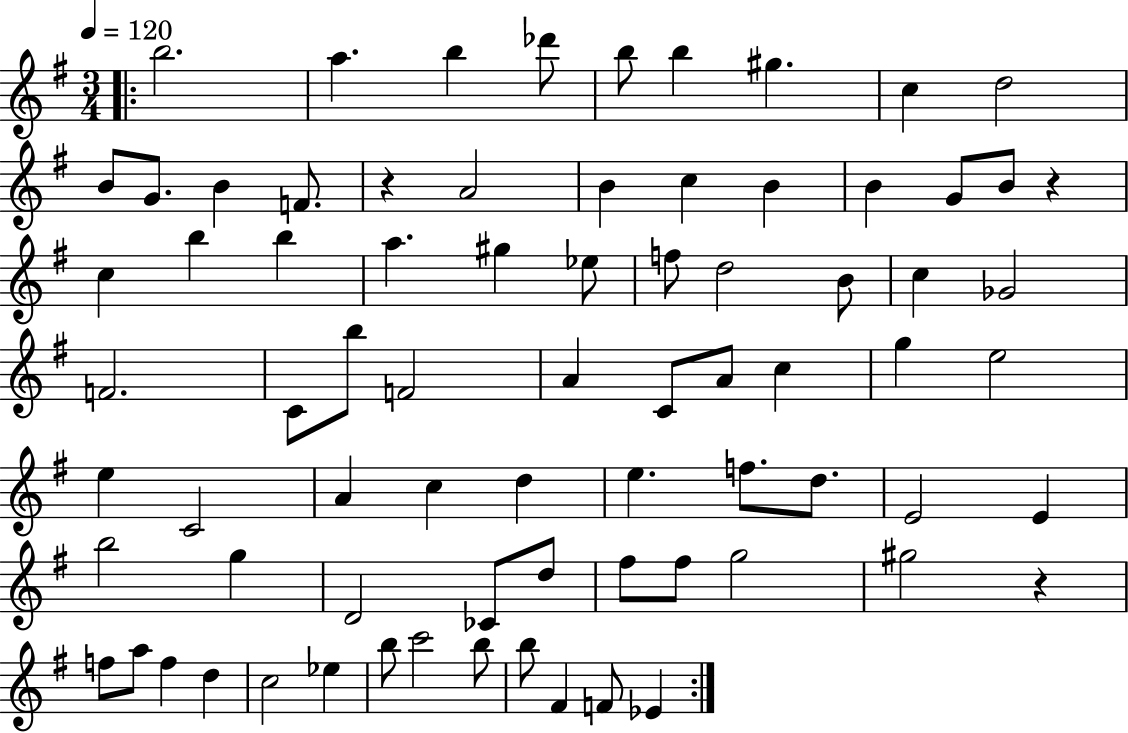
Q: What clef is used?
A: treble